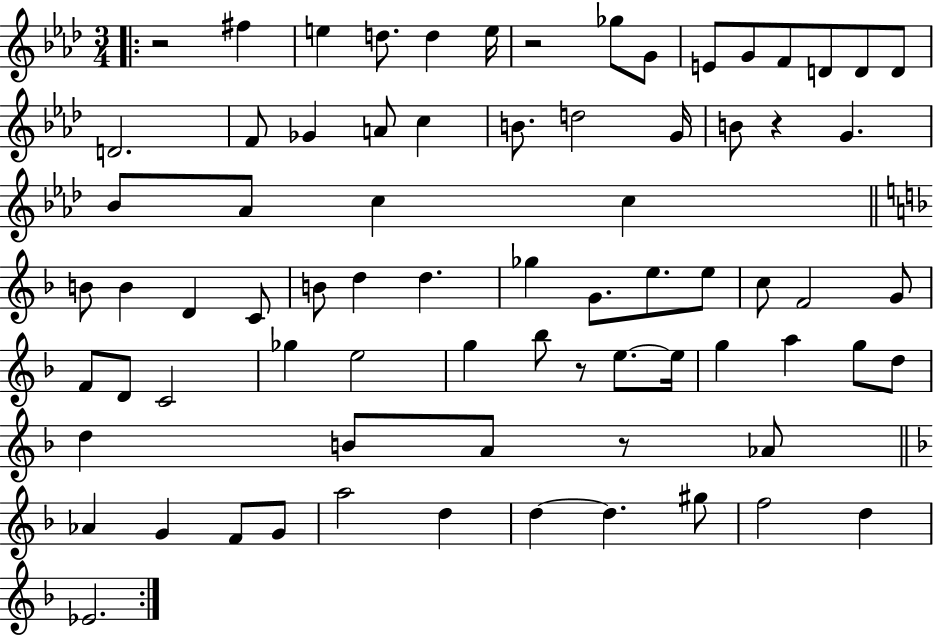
{
  \clef treble
  \numericTimeSignature
  \time 3/4
  \key aes \major
  \repeat volta 2 { \bar ".|:" r2 fis''4 | e''4 d''8. d''4 e''16 | r2 ges''8 g'8 | e'8 g'8 f'8 d'8 d'8 d'8 | \break d'2. | f'8 ges'4 a'8 c''4 | b'8. d''2 g'16 | b'8 r4 g'4. | \break bes'8 aes'8 c''4 c''4 | \bar "||" \break \key f \major b'8 b'4 d'4 c'8 | b'8 d''4 d''4. | ges''4 g'8. e''8. e''8 | c''8 f'2 g'8 | \break f'8 d'8 c'2 | ges''4 e''2 | g''4 bes''8 r8 e''8.~ e''16 | g''4 a''4 g''8 d''8 | \break d''4 b'8 a'8 r8 aes'8 | \bar "||" \break \key f \major aes'4 g'4 f'8 g'8 | a''2 d''4 | d''4~ d''4. gis''8 | f''2 d''4 | \break ees'2. | }
}